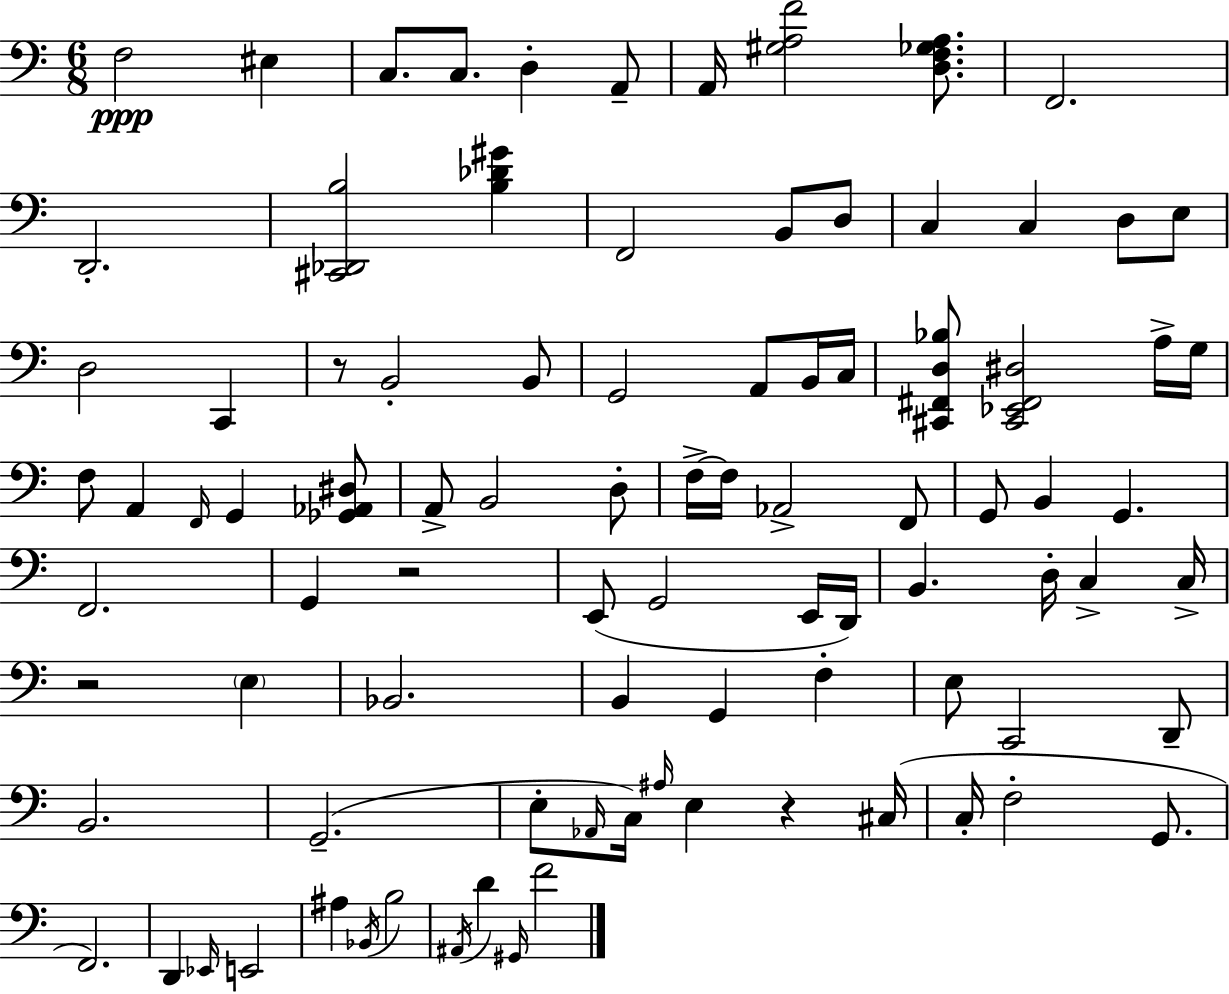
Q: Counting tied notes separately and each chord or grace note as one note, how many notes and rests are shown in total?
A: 91